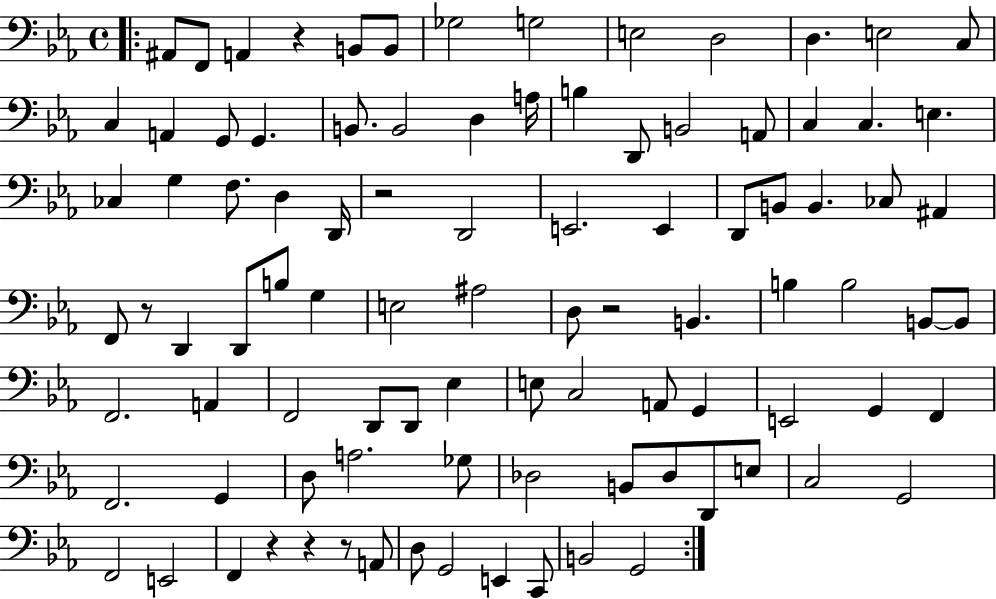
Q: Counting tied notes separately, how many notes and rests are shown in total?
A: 95